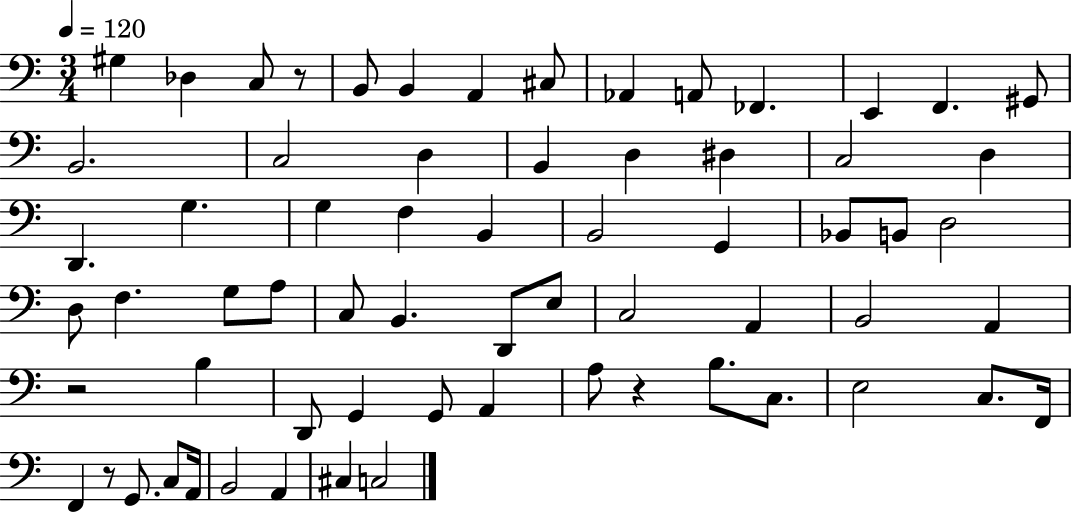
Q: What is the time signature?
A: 3/4